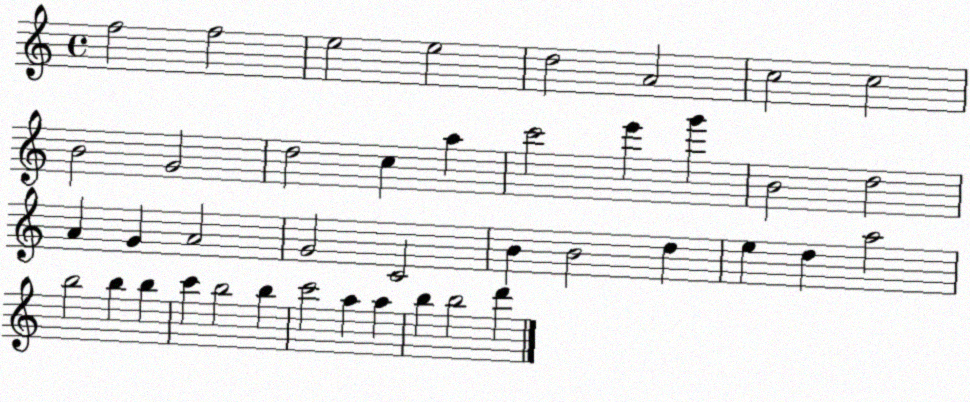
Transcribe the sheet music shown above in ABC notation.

X:1
T:
M:C
L:1/8
K:C
f4 f4 | e4 e4 | d4 A4 | c4 c4 |
B4 G4 | d4 c2 a2 | c'4 e'2 g'2 | B4 d4 |
A2 G2 A4 | G4 C4 | B2 B4 d2 | e2 d2 a4 |
b4 b2 b2 | c'2 b4 b2 | c'4 a2 a2 | b2 b4 d'2 |]